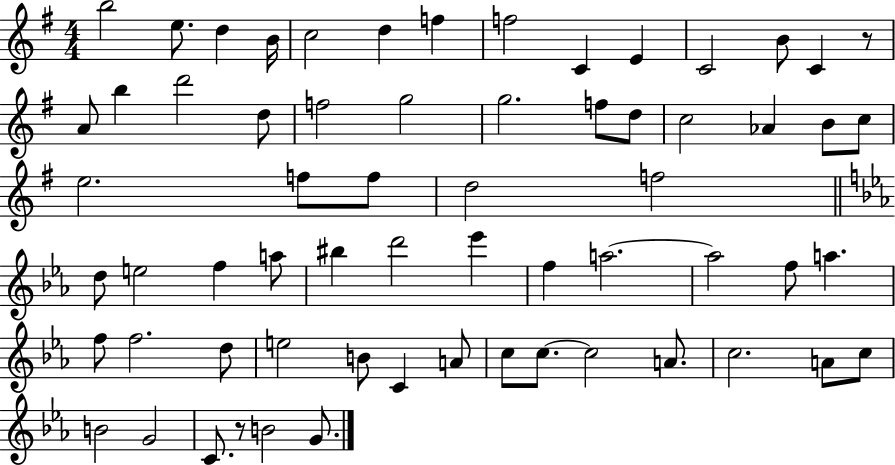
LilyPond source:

{
  \clef treble
  \numericTimeSignature
  \time 4/4
  \key g \major
  b''2 e''8. d''4 b'16 | c''2 d''4 f''4 | f''2 c'4 e'4 | c'2 b'8 c'4 r8 | \break a'8 b''4 d'''2 d''8 | f''2 g''2 | g''2. f''8 d''8 | c''2 aes'4 b'8 c''8 | \break e''2. f''8 f''8 | d''2 f''2 | \bar "||" \break \key c \minor d''8 e''2 f''4 a''8 | bis''4 d'''2 ees'''4 | f''4 a''2.~ | a''2 f''8 a''4. | \break f''8 f''2. d''8 | e''2 b'8 c'4 a'8 | c''8 c''8.~ c''2 a'8. | c''2. a'8 c''8 | \break b'2 g'2 | c'8. r8 b'2 g'8. | \bar "|."
}